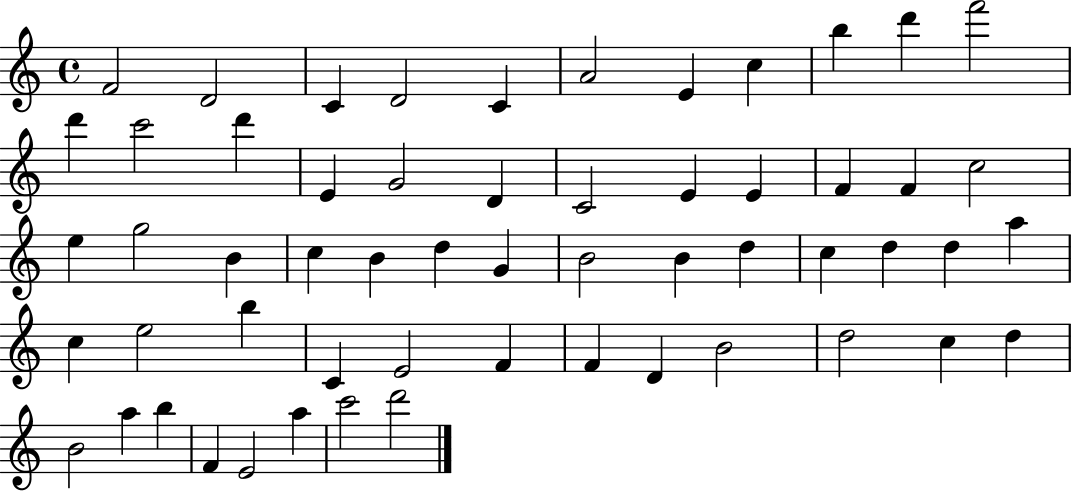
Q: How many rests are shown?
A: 0